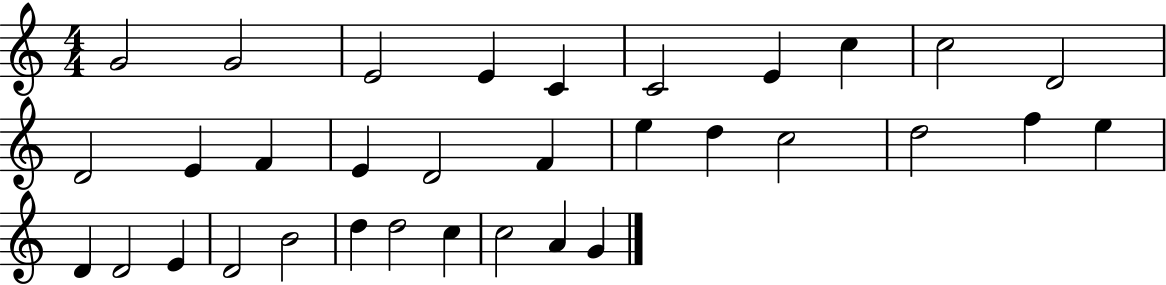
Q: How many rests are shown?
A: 0